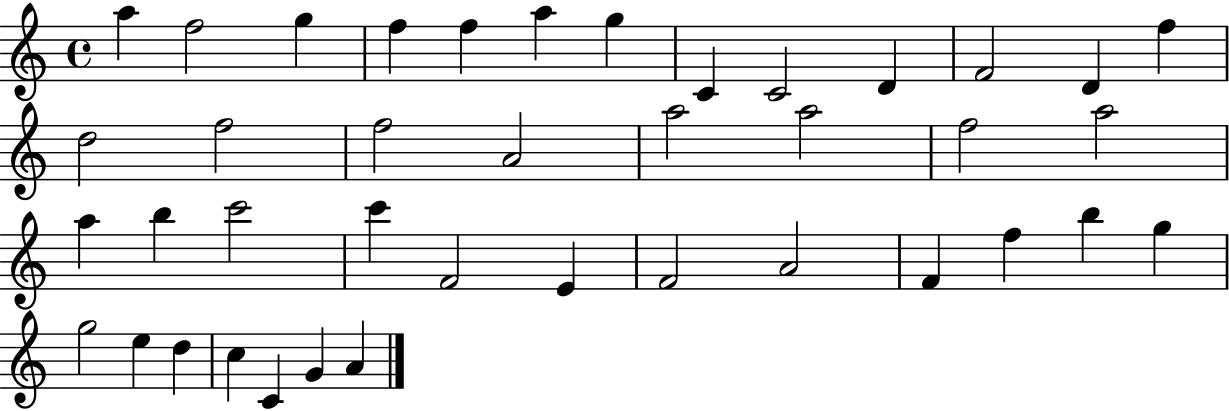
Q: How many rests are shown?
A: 0